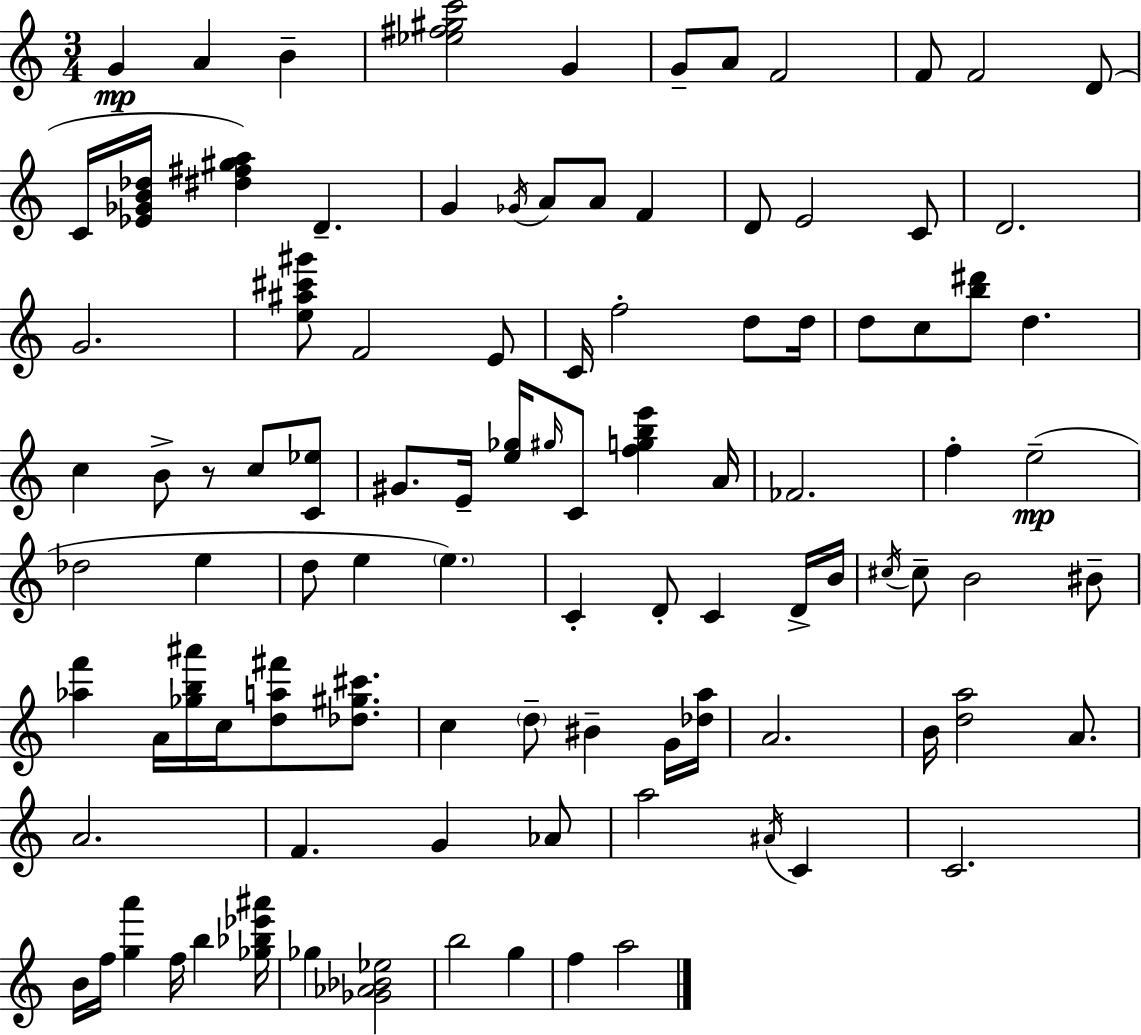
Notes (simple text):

G4/q A4/q B4/q [Eb5,F#5,G#5,C6]/h G4/q G4/e A4/e F4/h F4/e F4/h D4/e C4/s [Eb4,Gb4,B4,Db5]/s [D#5,F#5,G#5,A5]/q D4/q. G4/q {Gb4/s} A4/e A4/e F4/q D4/e E4/h C4/e D4/h. G4/h. [E5,A#5,C#6,G#6]/e F4/h E4/e C4/s F5/h D5/e D5/s D5/e C5/e [B5,D#6]/e D5/q. C5/q B4/e R/e C5/e [C4,Eb5]/e G#4/e. E4/s [E5,Gb5]/s {G#5/s} C4/e [F5,G5,B5,E6]/q A4/s Fb4/h. F5/q E5/h Db5/h E5/q D5/e E5/q E5/q. C4/q D4/e C4/q D4/s B4/s {C#5/s} C#5/e B4/h B#4/e [Ab5,F6]/q A4/s [Gb5,B5,A#6]/s C5/s [D5,A5,F#6]/e [Db5,G#5,C#6]/e. C5/q D5/e B#4/q G4/s [Db5,A5]/s A4/h. B4/s [D5,A5]/h A4/e. A4/h. F4/q. G4/q Ab4/e A5/h {A#4/s} C4/q C4/h. B4/s F5/s [G5,A6]/q F5/s B5/q [Gb5,Bb5,Eb6,A#6]/s Gb5/q [Gb4,Ab4,Bb4,Eb5]/h B5/h G5/q F5/q A5/h